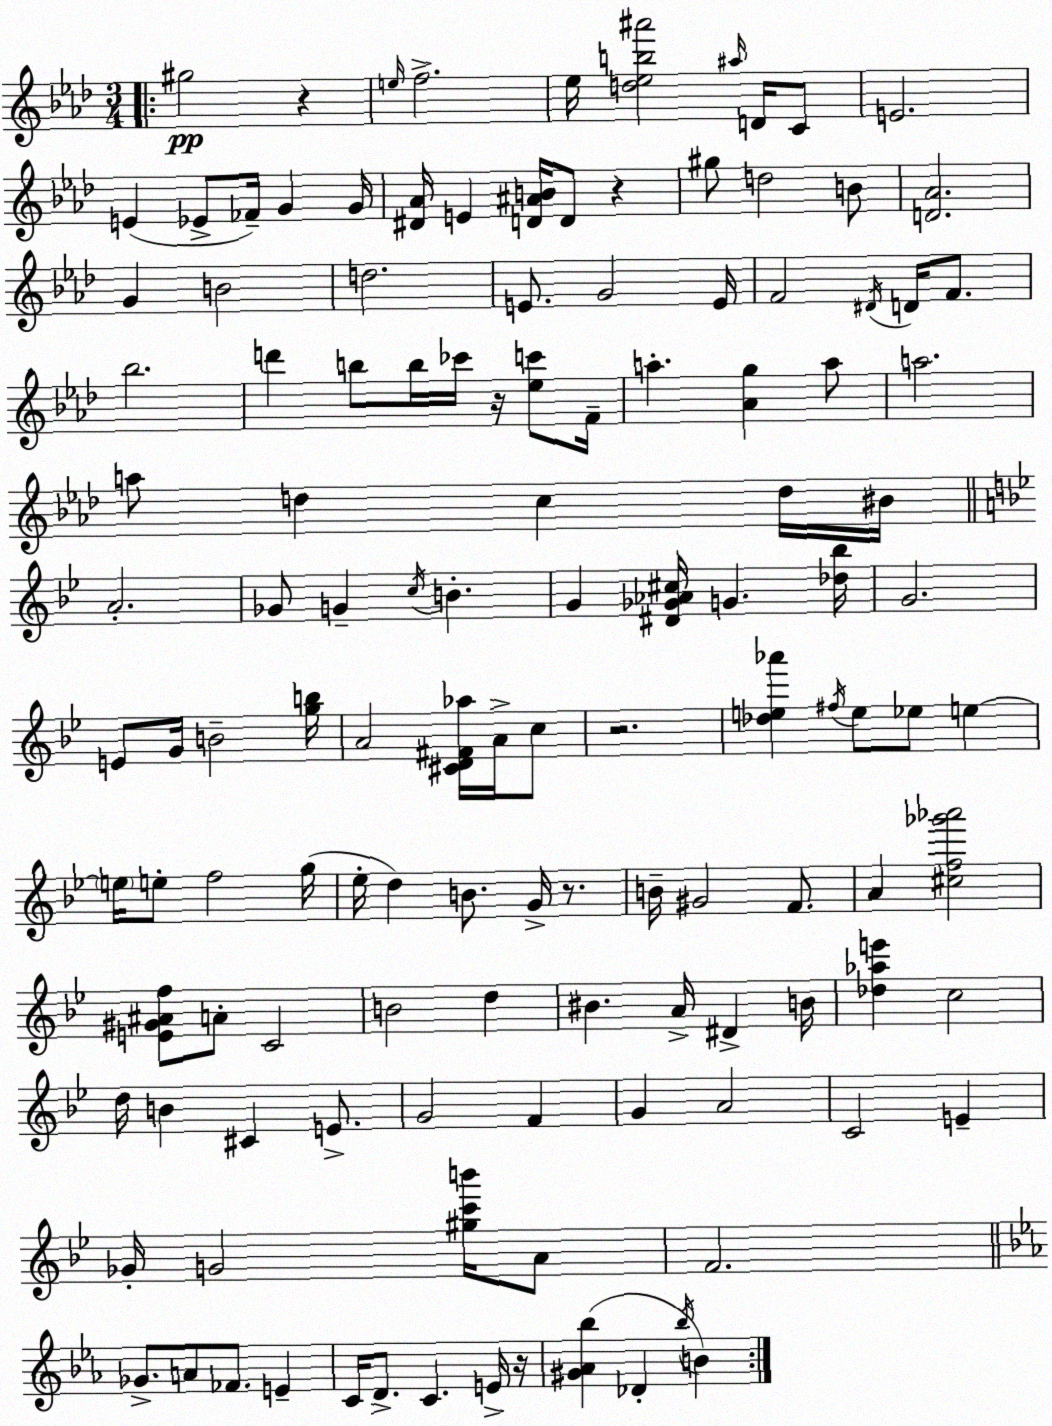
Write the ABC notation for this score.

X:1
T:
M:3/4
L:1/8
K:Fm
|: !pp!^g4 z2 | {=e/2} !accent!f6 | e/2 [=de=b^a']4 {^a/2} =D/2 C | =E6 |
(=E2 !accent!_E !tenuto!_F/2) G2 G/2 | [^DA]/2 =E2 [=D^A=B]/2 =D z2 | ^g =d4 =B | [=DA]6 |
G2 =B4 | =d6 | =E3/2 G4 =E/2 | F4 {/^D/2} =D/2 F3/2 |
b6 | =d'2 =b =b/2 _c'/2 z/2 [e=c'] !tenuto!F/2 | .=a3 [_Ag]2 =a | =a6 |
=a =d2 c2 =d/2 ^B/2 ||
K:Gm
.A6 | _G !tenuto!=G2 {/c/2} .=B3 | G2 [^D_G_A^c]/2 =G3 [_db]/2 | G6 |
=E G/2 !tenuto!=B4 [g=b]/2 | A4 [^CD^F_a]/2 !accent!=A/2 =c | z6 | [_d=e_a']2 {/^f/2} =e _e =e2- |
=e/2 .=e f4 (g/2 | .e/2 d2) =B3/2 !accent!G/2 z3/2 | !tenuto!=B/2 ^G4 F3/2 | A2 [^cf_g'_a']4 |
[=E^G^Af] .=A C4 | =B4 d2 | ^B3 !accent!A/2 !accent!^D2 =B/2 | [_d_a=e']2 c4 |
d/2 =B2 ^C2 !accent!=E3/2 | G4 F2 | G2 A4 | C4 !tenuto!=E2 |
._G/2 =G4 [^gc'=b']/2 A | F6 ||
K:Eb
!accent!_G3/2 =A _F3/2 !tenuto!=E2 | C/2 !accent!D3/2 C3 !accent!=E/2 z/2 | ([^GAb]2 ._D2 {/b/2} =B2) :|